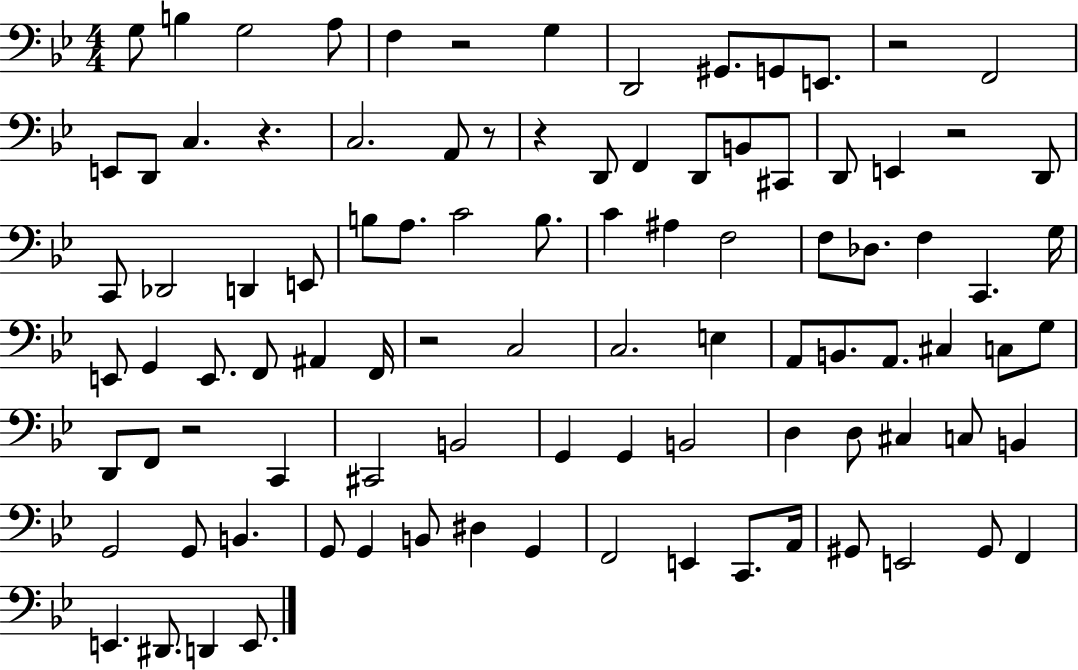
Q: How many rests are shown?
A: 8